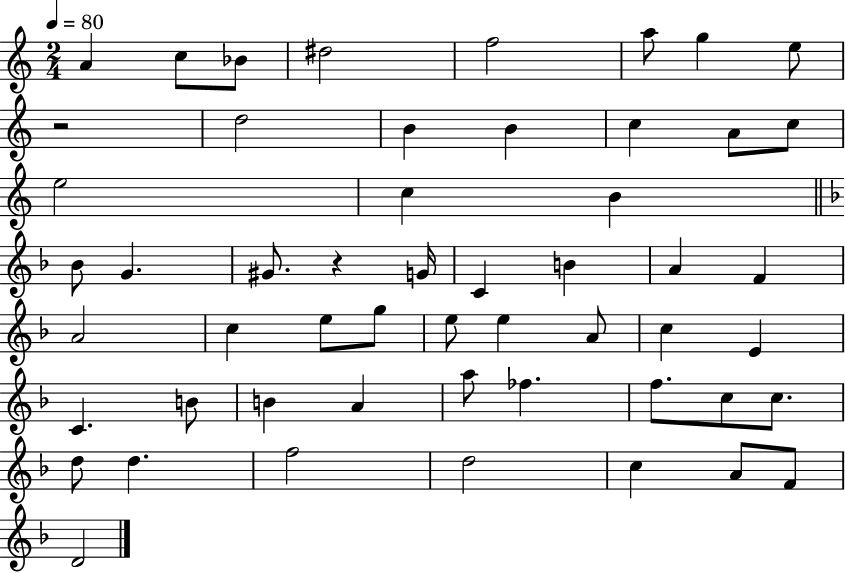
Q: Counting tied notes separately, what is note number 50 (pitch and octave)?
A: F4